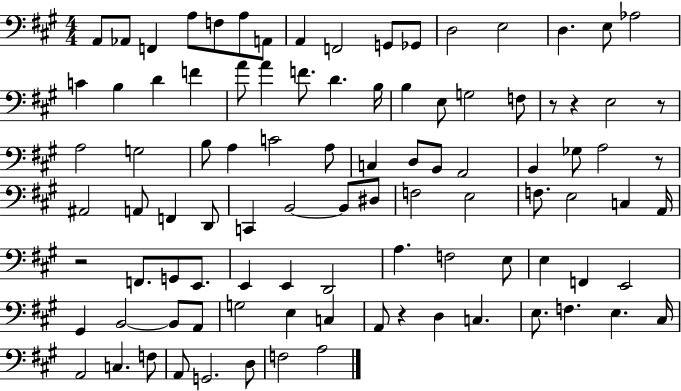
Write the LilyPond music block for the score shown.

{
  \clef bass
  \numericTimeSignature
  \time 4/4
  \key a \major
  a,8 aes,8 f,4 a8 f8 a8 a,8 | a,4 f,2 g,8 ges,8 | d2 e2 | d4. e8 aes2 | \break c'4 b4 d'4 f'4 | a'8 a'4 f'8. d'4. b16 | b4 e8 g2 f8 | r8 r4 e2 r8 | \break a2 g2 | b8 a4 c'2 a8 | c4 d8 b,8 a,2 | b,4 ges8 a2 r8 | \break ais,2 a,8 f,4 d,8 | c,4 b,2~ b,8 dis8 | f2 e2 | f8. e2 c4 a,16 | \break r2 f,8. g,8 e,8. | e,4 e,4 d,2 | a4. f2 e8 | e4 f,4 e,2 | \break gis,4 b,2~ b,8 a,8 | g2 e4 c4 | a,8 r4 d4 c4. | e8. f4. e4. cis16 | \break a,2 c4. f8 | a,8 g,2. d8 | f2 a2 | \bar "|."
}